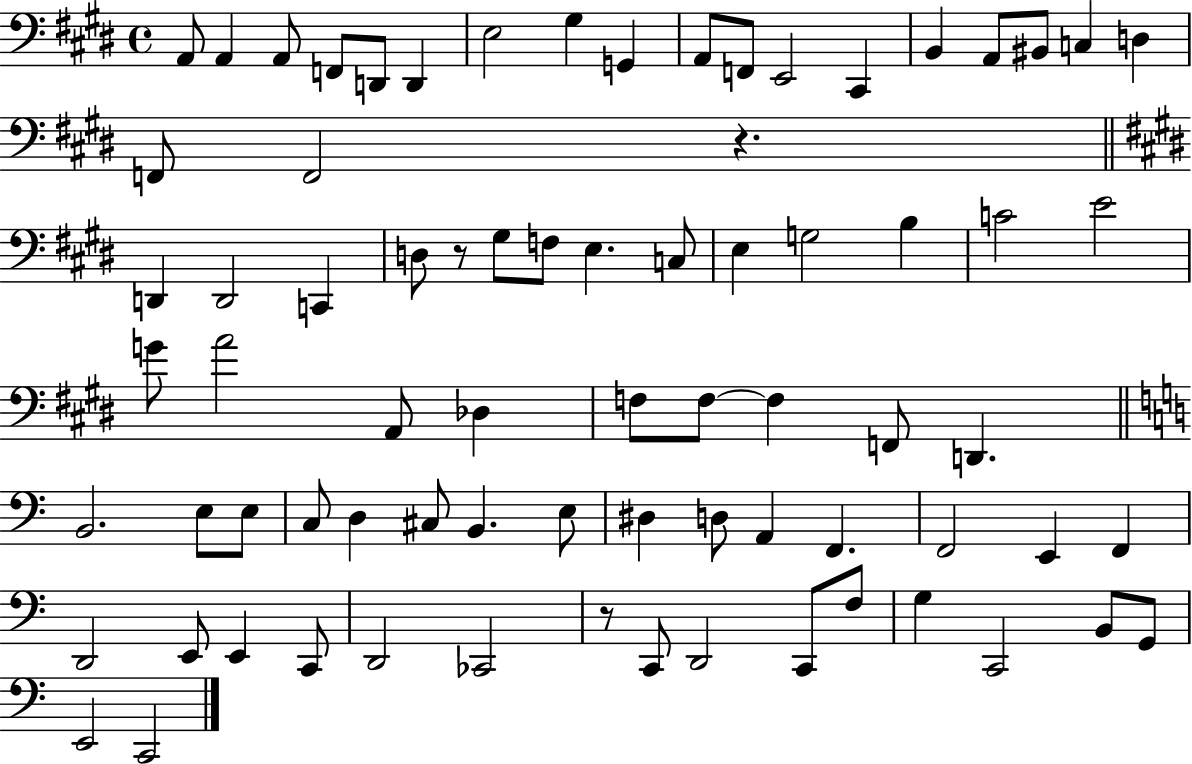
X:1
T:
M:C
L:1/8
K:E clef=bass
A,, A,,2 A,, =F,, =D,, =D,,2 | E,4 G,2 =G,,2 | A,, =F,, E,,4 C,,2 | B,,2 A,, ^B,, =C,2 =D,2 |
=F,, =F,,4 z3 ||
K:E clef=bass
=D,,2 =D,,4 =C,,2 | =D, z G, =F, E,3 =C, | E,2 =G,4 B,2 | =C4 E4 |
=G A4 A,, _D,2 | =F, =F,- =F,2 =F,, =D,,3 ||
K:C clef=bass
B,,6 E, E, | C, D,2 ^C, B,,3 E, | ^D,2 =D, A,,2 F,,3 | F,,4 E,,2 F,,2 |
D,,4 E,, E,,2 C,, | D,,4 _C,,4 | z C,, D,,4 C,, F, | G,2 C,,4 B,, G,, |
E,,4 C,,4 |]